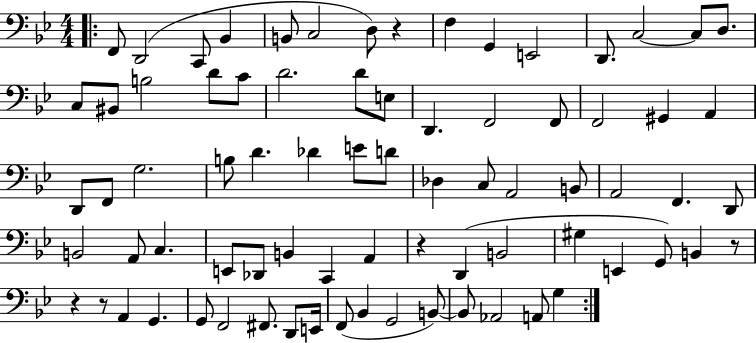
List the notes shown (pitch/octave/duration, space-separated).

F2/e D2/h C2/e Bb2/q B2/e C3/h D3/e R/q F3/q G2/q E2/h D2/e. C3/h C3/e D3/e. C3/e B#2/e B3/h D4/e C4/e D4/h. D4/e E3/e D2/q. F2/h F2/e F2/h G#2/q A2/q D2/e F2/e G3/h. B3/e D4/q. Db4/q E4/e D4/e Db3/q C3/e A2/h B2/e A2/h F2/q. D2/e B2/h A2/e C3/q. E2/e Db2/e B2/q C2/q A2/q R/q D2/q B2/h G#3/q E2/q G2/e B2/q R/e R/q R/e A2/q G2/q. G2/e F2/h F#2/e. D2/e E2/s F2/e Bb2/q G2/h B2/e B2/e Ab2/h A2/e G3/q